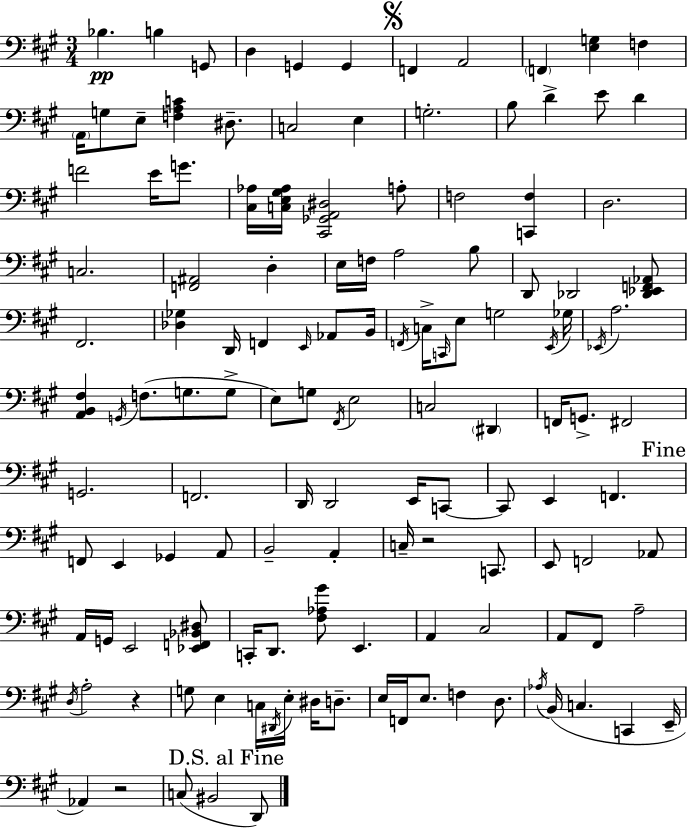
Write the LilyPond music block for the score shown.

{
  \clef bass
  \numericTimeSignature
  \time 3/4
  \key a \major
  bes4.\pp b4 g,8 | d4 g,4 g,4 | \mark \markup { \musicglyph "scripts.segno" } f,4 a,2 | \parenthesize f,4 <e g>4 f4 | \break \parenthesize a,16 g8 e8-- <f a c'>4 dis8.-- | c2 e4 | g2.-. | b8 d'4-> e'8 d'4 | \break f'2 e'16 g'8. | <cis aes>16 <c e gis aes>16 <cis, ges, a, dis>2 a8-. | f2 <c, f>4 | d2. | \break c2. | <f, ais,>2 d4-. | e16 f16 a2 b8 | d,8 des,2 <des, ees, f, aes,>8 | \break fis,2. | <des ges>4 d,16 f,4 \grace { e,16 } aes,8 b,16 | \acciaccatura { f,16 } c16-> \grace { c,16 } e8 g2 \acciaccatura { e,16 } ges16 | \acciaccatura { ees,16 } a2. | \break <a, b, fis>4 \acciaccatura { g,16 }( f8. g8. g8-> | e8) g8 \acciaccatura { fis,16 } e2 | c2 \parenthesize dis,4 | f,16 g,8.-> fis,2 | \break g,2. | f,2. | d,16 d,2 e,16 c,8~ | c,8 e,4 f,4. | \break \once \override Score.RehearsalMark.break-visibility = #begin-of-line-invisible \once \override Score.RehearsalMark.self-alignment-X = #RIGHT \mark "Fine" f,8 e,4 ges,4 a,8 | b,2-- a,4-. | c16-- r2 c,8. | e,8 f,2 aes,8 | \break a,16 g,16 e,2 <ees, f, bes, dis>8 | c,16-. d,8. <fis aes gis'>8 e,4. | a,4 cis2 | a,8 fis,8 a2-- | \break \acciaccatura { d16 } a2-. r4 | g8 e4 c16 \acciaccatura { dis,16 } e16-. dis16 d8.-- | e16 f,16 e8. f4 d8. | \acciaccatura { aes16 }( b,16 c4. c,4 e,16-- | \break aes,4) r2 | c8( bis,2 d,8) | \once \override Score.RehearsalMark.break-visibility = #begin-of-line-invisible \once \override Score.RehearsalMark.self-alignment-X = #RIGHT \mark "D.S. al Fine" \bar "|."
}